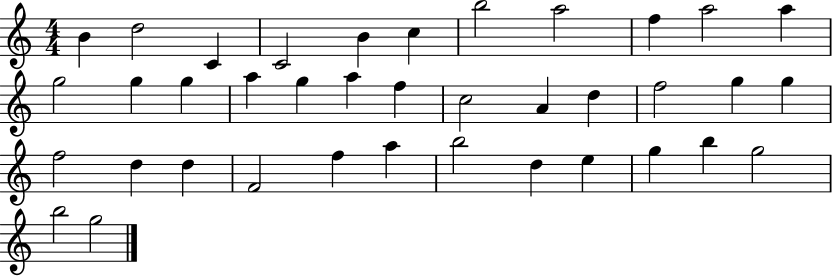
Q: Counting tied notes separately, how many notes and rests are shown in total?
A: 38